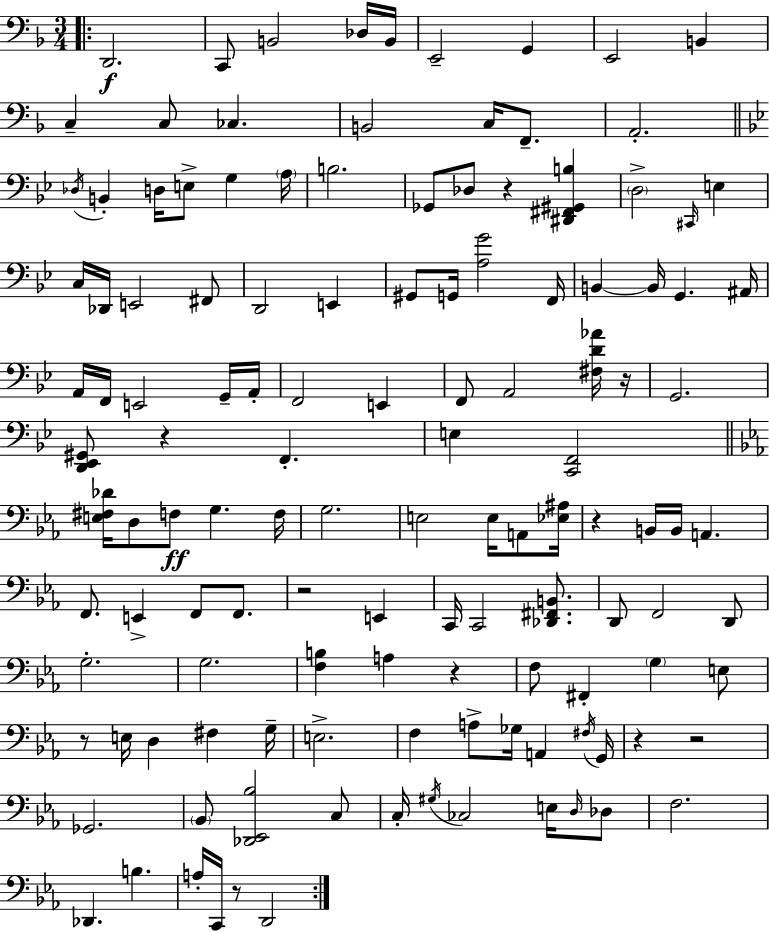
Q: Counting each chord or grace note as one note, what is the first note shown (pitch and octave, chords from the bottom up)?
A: D2